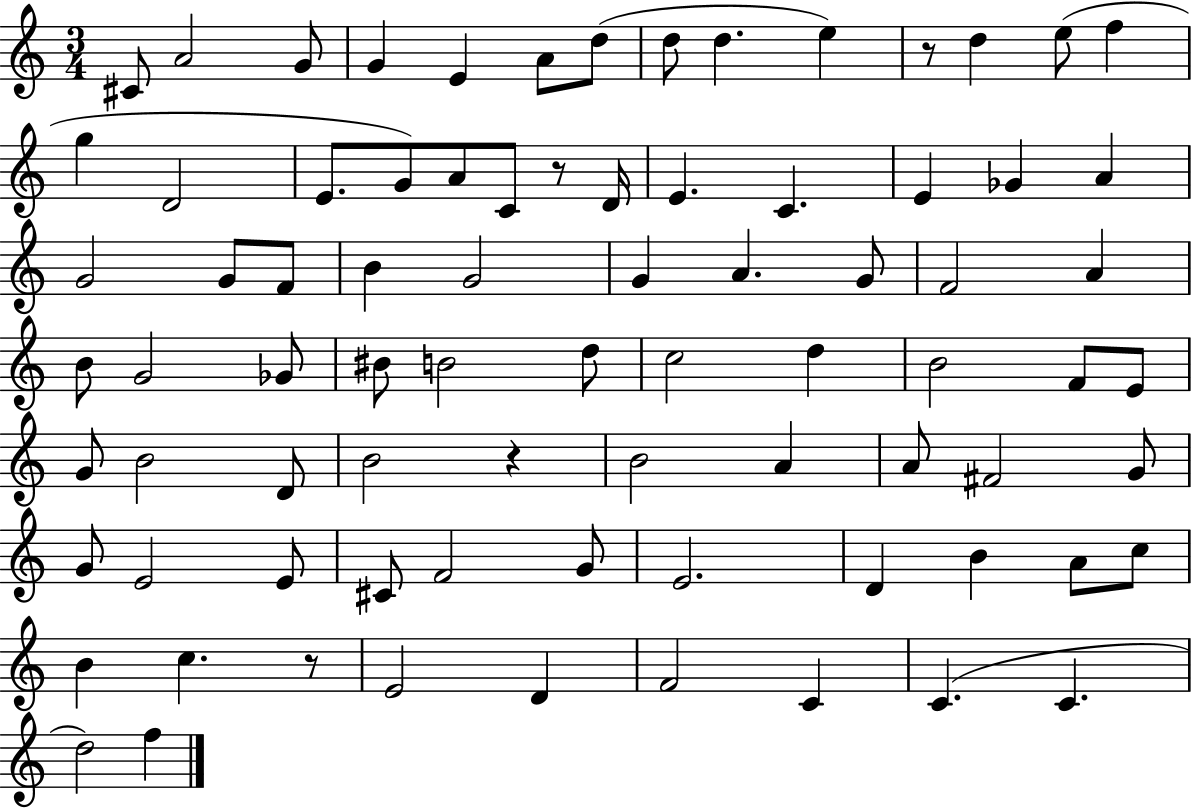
{
  \clef treble
  \numericTimeSignature
  \time 3/4
  \key c \major
  cis'8 a'2 g'8 | g'4 e'4 a'8 d''8( | d''8 d''4. e''4) | r8 d''4 e''8( f''4 | \break g''4 d'2 | e'8. g'8) a'8 c'8 r8 d'16 | e'4. c'4. | e'4 ges'4 a'4 | \break g'2 g'8 f'8 | b'4 g'2 | g'4 a'4. g'8 | f'2 a'4 | \break b'8 g'2 ges'8 | bis'8 b'2 d''8 | c''2 d''4 | b'2 f'8 e'8 | \break g'8 b'2 d'8 | b'2 r4 | b'2 a'4 | a'8 fis'2 g'8 | \break g'8 e'2 e'8 | cis'8 f'2 g'8 | e'2. | d'4 b'4 a'8 c''8 | \break b'4 c''4. r8 | e'2 d'4 | f'2 c'4 | c'4.( c'4. | \break d''2) f''4 | \bar "|."
}